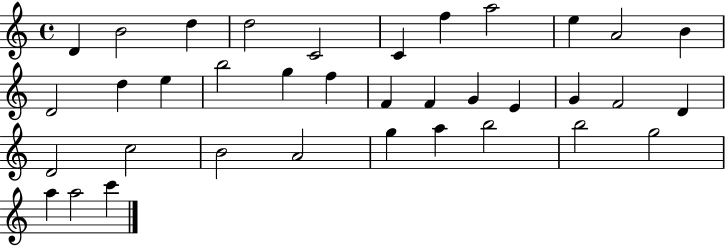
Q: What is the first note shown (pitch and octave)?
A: D4